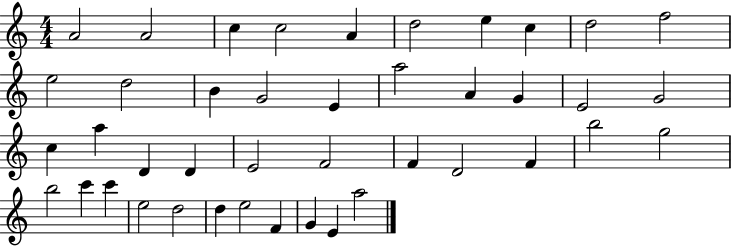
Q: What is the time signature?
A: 4/4